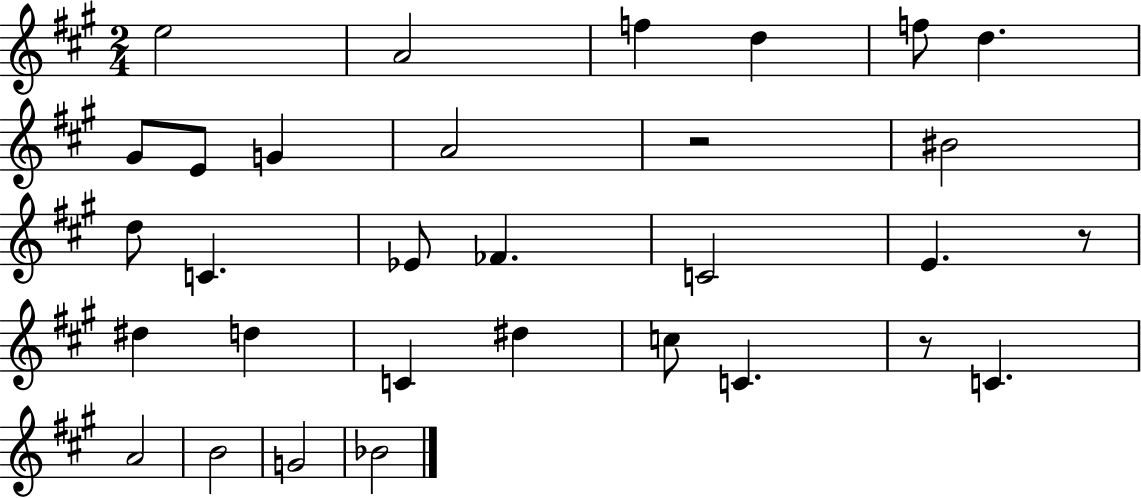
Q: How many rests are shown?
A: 3